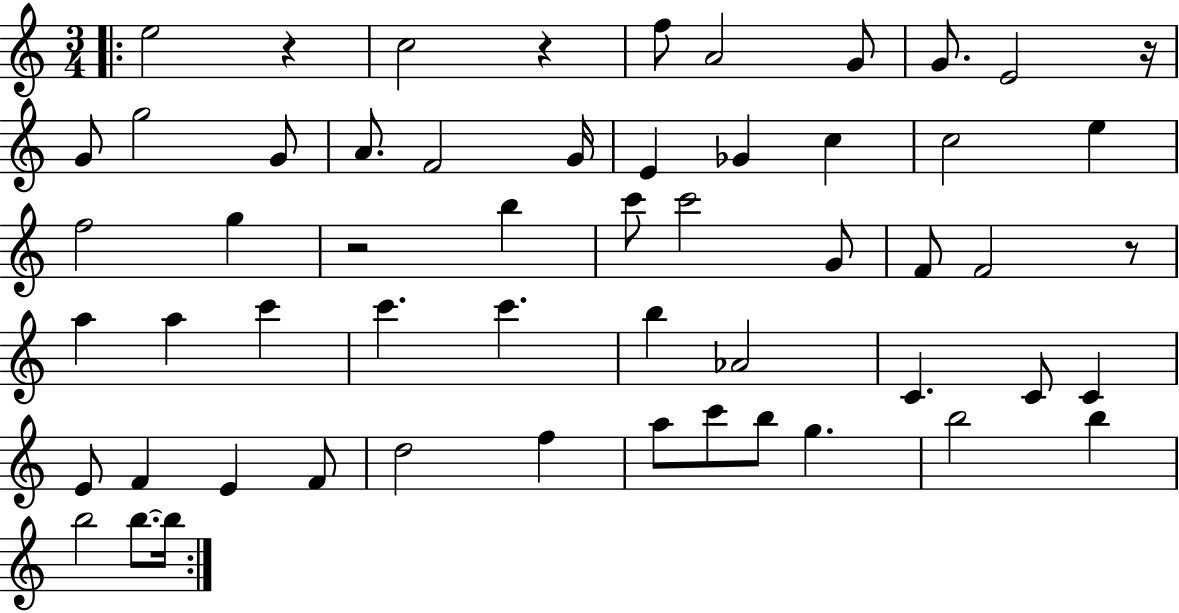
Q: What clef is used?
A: treble